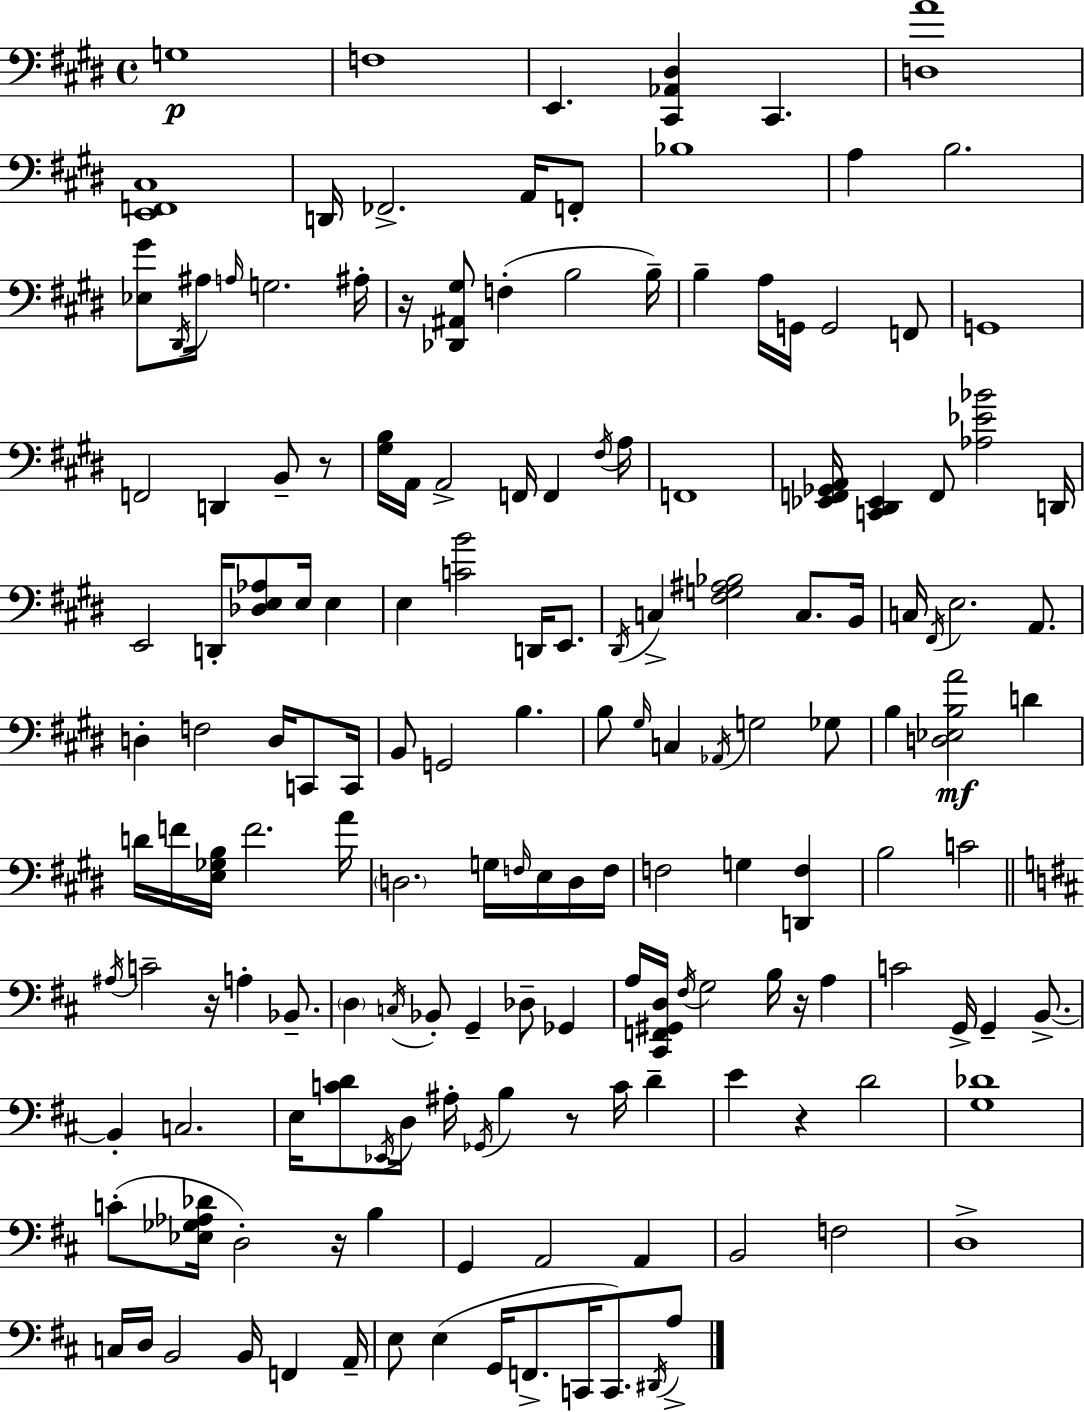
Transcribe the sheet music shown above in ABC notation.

X:1
T:
M:C
L:1/8
K:E clef=bass
!p!=G,8 | =F,8 | E,,3 [C,,_A,,D,]2 C,,3 | [=D,A]8 |
[E,,=F,,C,]8 | =D,,/2 !accent!_F,,6 A,,/2 .=F,, | _B,8 | A,2 B,6 |
[_E,G] {/D,,/2} ^A,/2 {=A,/2} =G,6 .^A,/2 | z/2 [_D,,^A,,G,] (.=F,2 B,4 !tenuto!B,/2) | !tenuto!B,2 A,/2 =G,,/2 =G,,4 =F,, | =G,,8 |
=F,,4 =D,,2 !tenuto!B,, z | [G,B,]/2 A,,/2 !accent!A,,4 =F,,/2 =F,,2 {/^F,/2} A,/2 | =F,,8 | [_E,,=F,,_G,,A,,]/2 [=C,,D,,_E,,]2 =F,, [_A,_E_B]4 =D,,/2 |
E,,4 .=D,,/2 [_D,E,_A,] E,/2 E,2 | E,2 [=CB]4 =D,,/2 E,,3/2 | {/D,,/2} !accent!=C,2 [F,=G,^A,_B,]4 =C,3/2 =B,,/2 | =C,/2 {/F,,/2} E,6 A,,3/2 |
.=D,2 =F,4 =D,/2 =C,, =C,,/2 | B,, =G,,4 B,3 | B, {G,/2} =C,2 {/_A,,/2} =G,4 _G, | B,2 !mf![=D,_E,B,A]4 =D2 |
=D/2 =F/2 [E,_G,B,]/2 =F6 A/2 | =D,6 =G,/2 {=F,/2} E,/2 =D,/2 =F,/2 | =F,4 =G,2 [=D,,=F,]2 | B,4 =C4 ||
K:D clef=bass
{/^A,/2} !tenuto!=C4 z/2 .=A,2 !tenuto!_B,,3/2 | D,2 {/=C,/2} ._B,, !tenuto!G,,2 !tenuto!_D, _G,,2 | A,/2 [C,,=F,,^G,,D,]/2 {/^F,/2} =G,4 B,/2 z/2 A,2 | =C4 !accent!G,,/2 !tenuto!G,,2 !accent!B,,3/2- |
.B,,2 =C,6 | E,/2 [=CD] {/_E,,/2} D,/2 .^A,/2 {/_G,,/2} B,2 z =C/2 !tenuto!D2 | E2 z2 D4 | [G,_D]8 |
(.=C [_E,_G,_A,_D]/2 .=D,4) z/2 B,2 | G,,2 A,,4 A,,2 | B,,4 =F,4 | !accent!D,8 |
=C,/2 D,/2 B,,4 B,,/2 =F,,2 !tenuto!A,,/2 | E, (E,2 G,,/2 !accent!=F,,3/2 =C,,/2 =C,,3/2) {/^D,,/2} !accent!A, |]